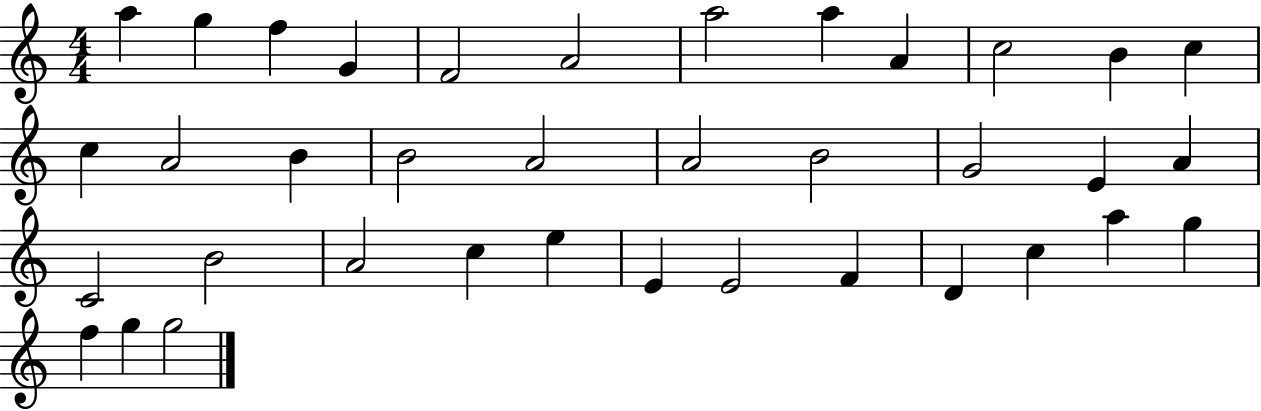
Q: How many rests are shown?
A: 0